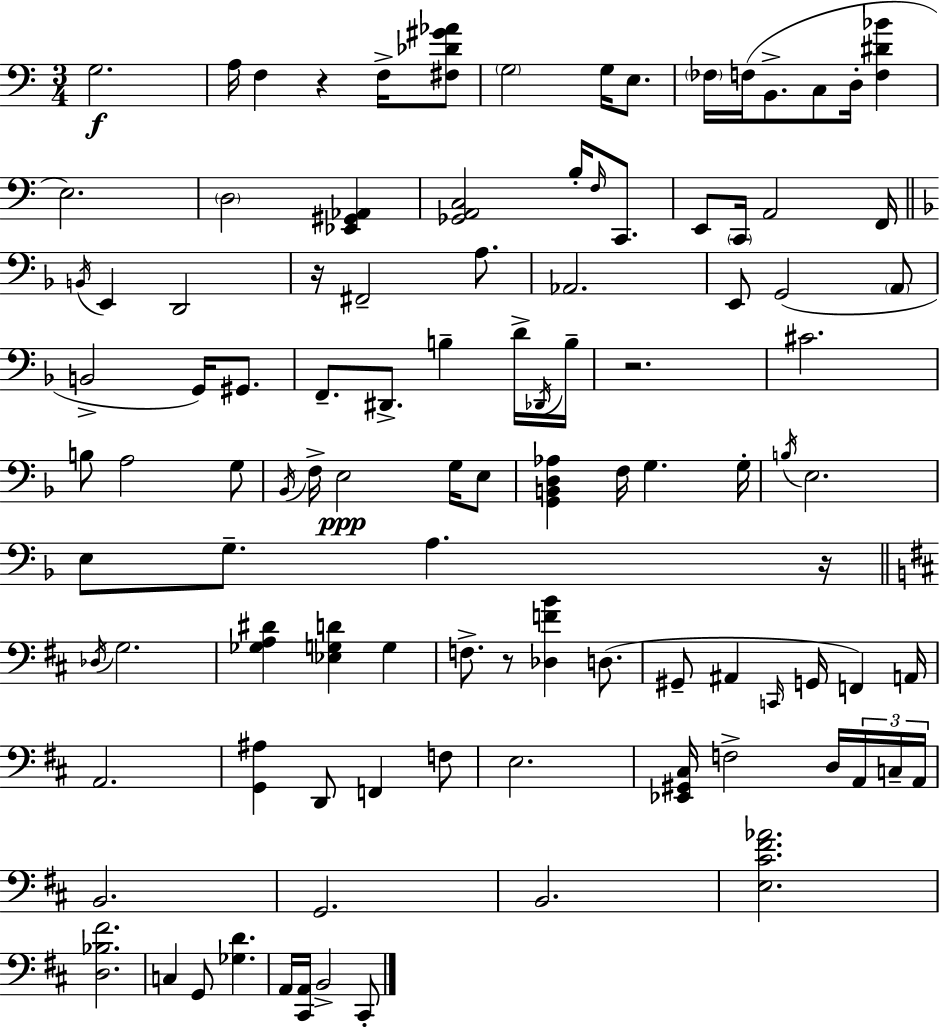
{
  \clef bass
  \numericTimeSignature
  \time 3/4
  \key a \minor
  g2.\f | a16 f4 r4 f16-> <fis des' gis' aes'>8 | \parenthesize g2 g16 e8. | \parenthesize fes16 f16( b,8.-> c8 d16-. <f dis' bes'>4 | \break e2.) | \parenthesize d2 <ees, gis, aes,>4 | <ges, a, c>2 b16-. \grace { f16 } c,8. | e,8 \parenthesize c,16 a,2 f,16 | \break \bar "||" \break \key f \major \acciaccatura { b,16 } e,4 d,2 | r16 fis,2-- a8. | aes,2. | e,8 g,2( \parenthesize a,8 | \break b,2-> g,16) gis,8. | f,8.-- dis,8.-> b4-- d'16-> \acciaccatura { des,16 } b16-- | r2. | cis'2. | \break b8 a2 g8 | \acciaccatura { bes,16 } f16-> e2\ppp g16 e8 | <g, b, d aes>4 f16 g4. g16-. | \acciaccatura { b16 } e2. | \break e8 g8.-- a4. r16 | \bar "||" \break \key d \major \acciaccatura { des16 } g2. | <ges a dis'>4 <ees g d'>4 g4 | f8.-> r8 <des f' b'>4 d8.( | gis,8-- ais,4 \grace { c,16 } g,16 f,4) a,16 | \break a,2. | <g, ais>4 d,8 f,4 f8 | e2. | <ees, gis, cis>16 f2-> d16 \tuplet 3/2 { a,16 c16-- a,16 } | \break b,2. | g,2. | b,2. | <e cis' fis' aes'>2. | \break <d bes fis'>2. | c4 g,8 <ges d'>4. | a,16 <cis, a,>16 b,2-> cis,8-. | \bar "|."
}